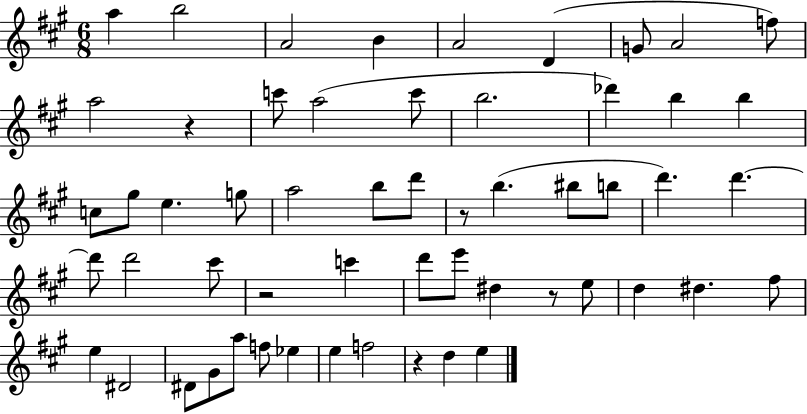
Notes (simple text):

A5/q B5/h A4/h B4/q A4/h D4/q G4/e A4/h F5/e A5/h R/q C6/e A5/h C6/e B5/h. Db6/q B5/q B5/q C5/e G#5/e E5/q. G5/e A5/h B5/e D6/e R/e B5/q. B#5/e B5/e D6/q. D6/q. D6/e D6/h C#6/e R/h C6/q D6/e E6/e D#5/q R/e E5/e D5/q D#5/q. F#5/e E5/q D#4/h D#4/e G#4/e A5/e F5/e Eb5/q E5/q F5/h R/q D5/q E5/q